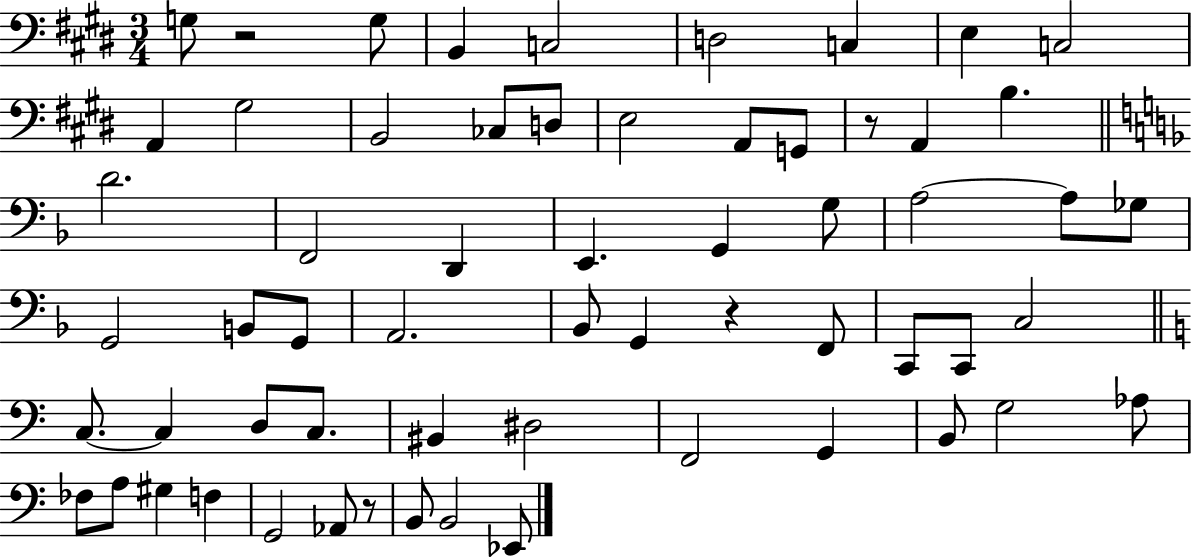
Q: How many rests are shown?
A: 4